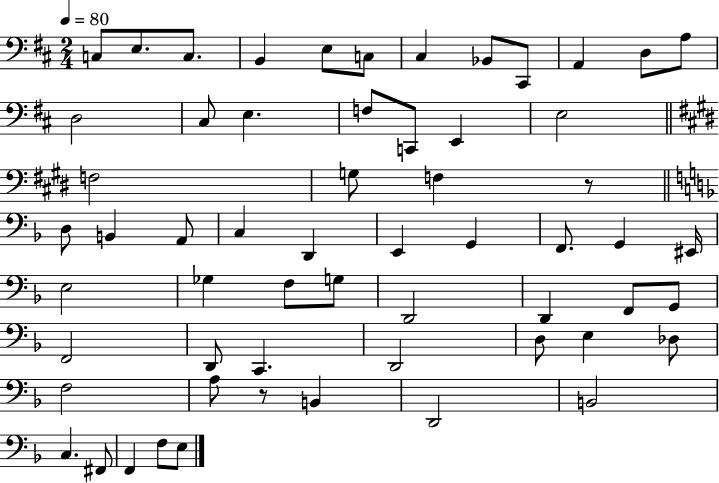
{
  \clef bass
  \numericTimeSignature
  \time 2/4
  \key d \major
  \tempo 4 = 80
  c8 e8. c8. | b,4 e8 c8 | cis4 bes,8 cis,8 | a,4 d8 a8 | \break d2 | cis8 e4. | f8 c,8 e,4 | e2 | \break \bar "||" \break \key e \major f2 | g8 f4 r8 | \bar "||" \break \key f \major d8 b,4 a,8 | c4 d,4 | e,4 g,4 | f,8. g,4 eis,16 | \break e2 | ges4 f8 g8 | d,2 | d,4 f,8 g,8 | \break f,2 | d,8 c,4. | d,2 | d8 e4 des8 | \break f2 | a8 r8 b,4 | d,2 | b,2 | \break c4. fis,8 | f,4 f8 e8 | \bar "|."
}